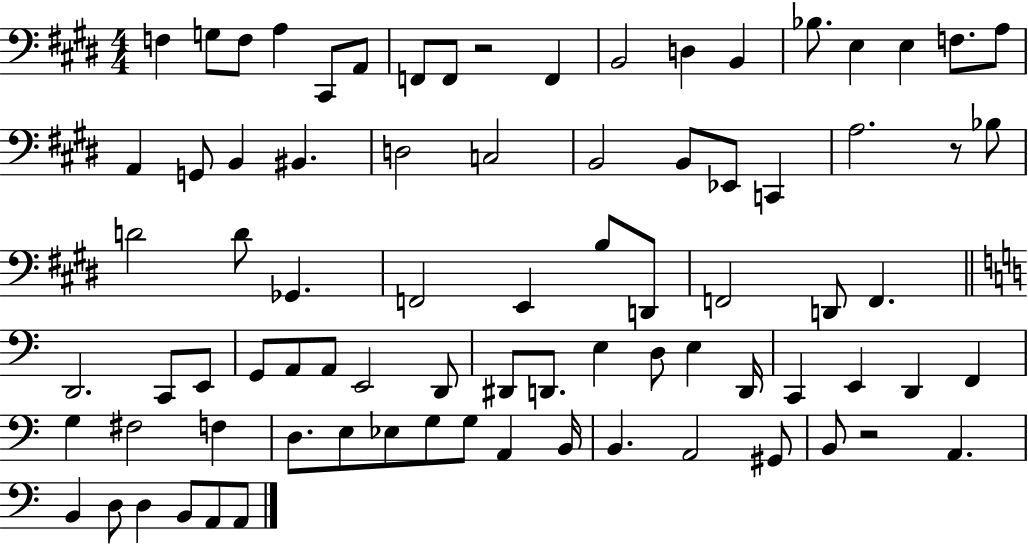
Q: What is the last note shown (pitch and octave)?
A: A2